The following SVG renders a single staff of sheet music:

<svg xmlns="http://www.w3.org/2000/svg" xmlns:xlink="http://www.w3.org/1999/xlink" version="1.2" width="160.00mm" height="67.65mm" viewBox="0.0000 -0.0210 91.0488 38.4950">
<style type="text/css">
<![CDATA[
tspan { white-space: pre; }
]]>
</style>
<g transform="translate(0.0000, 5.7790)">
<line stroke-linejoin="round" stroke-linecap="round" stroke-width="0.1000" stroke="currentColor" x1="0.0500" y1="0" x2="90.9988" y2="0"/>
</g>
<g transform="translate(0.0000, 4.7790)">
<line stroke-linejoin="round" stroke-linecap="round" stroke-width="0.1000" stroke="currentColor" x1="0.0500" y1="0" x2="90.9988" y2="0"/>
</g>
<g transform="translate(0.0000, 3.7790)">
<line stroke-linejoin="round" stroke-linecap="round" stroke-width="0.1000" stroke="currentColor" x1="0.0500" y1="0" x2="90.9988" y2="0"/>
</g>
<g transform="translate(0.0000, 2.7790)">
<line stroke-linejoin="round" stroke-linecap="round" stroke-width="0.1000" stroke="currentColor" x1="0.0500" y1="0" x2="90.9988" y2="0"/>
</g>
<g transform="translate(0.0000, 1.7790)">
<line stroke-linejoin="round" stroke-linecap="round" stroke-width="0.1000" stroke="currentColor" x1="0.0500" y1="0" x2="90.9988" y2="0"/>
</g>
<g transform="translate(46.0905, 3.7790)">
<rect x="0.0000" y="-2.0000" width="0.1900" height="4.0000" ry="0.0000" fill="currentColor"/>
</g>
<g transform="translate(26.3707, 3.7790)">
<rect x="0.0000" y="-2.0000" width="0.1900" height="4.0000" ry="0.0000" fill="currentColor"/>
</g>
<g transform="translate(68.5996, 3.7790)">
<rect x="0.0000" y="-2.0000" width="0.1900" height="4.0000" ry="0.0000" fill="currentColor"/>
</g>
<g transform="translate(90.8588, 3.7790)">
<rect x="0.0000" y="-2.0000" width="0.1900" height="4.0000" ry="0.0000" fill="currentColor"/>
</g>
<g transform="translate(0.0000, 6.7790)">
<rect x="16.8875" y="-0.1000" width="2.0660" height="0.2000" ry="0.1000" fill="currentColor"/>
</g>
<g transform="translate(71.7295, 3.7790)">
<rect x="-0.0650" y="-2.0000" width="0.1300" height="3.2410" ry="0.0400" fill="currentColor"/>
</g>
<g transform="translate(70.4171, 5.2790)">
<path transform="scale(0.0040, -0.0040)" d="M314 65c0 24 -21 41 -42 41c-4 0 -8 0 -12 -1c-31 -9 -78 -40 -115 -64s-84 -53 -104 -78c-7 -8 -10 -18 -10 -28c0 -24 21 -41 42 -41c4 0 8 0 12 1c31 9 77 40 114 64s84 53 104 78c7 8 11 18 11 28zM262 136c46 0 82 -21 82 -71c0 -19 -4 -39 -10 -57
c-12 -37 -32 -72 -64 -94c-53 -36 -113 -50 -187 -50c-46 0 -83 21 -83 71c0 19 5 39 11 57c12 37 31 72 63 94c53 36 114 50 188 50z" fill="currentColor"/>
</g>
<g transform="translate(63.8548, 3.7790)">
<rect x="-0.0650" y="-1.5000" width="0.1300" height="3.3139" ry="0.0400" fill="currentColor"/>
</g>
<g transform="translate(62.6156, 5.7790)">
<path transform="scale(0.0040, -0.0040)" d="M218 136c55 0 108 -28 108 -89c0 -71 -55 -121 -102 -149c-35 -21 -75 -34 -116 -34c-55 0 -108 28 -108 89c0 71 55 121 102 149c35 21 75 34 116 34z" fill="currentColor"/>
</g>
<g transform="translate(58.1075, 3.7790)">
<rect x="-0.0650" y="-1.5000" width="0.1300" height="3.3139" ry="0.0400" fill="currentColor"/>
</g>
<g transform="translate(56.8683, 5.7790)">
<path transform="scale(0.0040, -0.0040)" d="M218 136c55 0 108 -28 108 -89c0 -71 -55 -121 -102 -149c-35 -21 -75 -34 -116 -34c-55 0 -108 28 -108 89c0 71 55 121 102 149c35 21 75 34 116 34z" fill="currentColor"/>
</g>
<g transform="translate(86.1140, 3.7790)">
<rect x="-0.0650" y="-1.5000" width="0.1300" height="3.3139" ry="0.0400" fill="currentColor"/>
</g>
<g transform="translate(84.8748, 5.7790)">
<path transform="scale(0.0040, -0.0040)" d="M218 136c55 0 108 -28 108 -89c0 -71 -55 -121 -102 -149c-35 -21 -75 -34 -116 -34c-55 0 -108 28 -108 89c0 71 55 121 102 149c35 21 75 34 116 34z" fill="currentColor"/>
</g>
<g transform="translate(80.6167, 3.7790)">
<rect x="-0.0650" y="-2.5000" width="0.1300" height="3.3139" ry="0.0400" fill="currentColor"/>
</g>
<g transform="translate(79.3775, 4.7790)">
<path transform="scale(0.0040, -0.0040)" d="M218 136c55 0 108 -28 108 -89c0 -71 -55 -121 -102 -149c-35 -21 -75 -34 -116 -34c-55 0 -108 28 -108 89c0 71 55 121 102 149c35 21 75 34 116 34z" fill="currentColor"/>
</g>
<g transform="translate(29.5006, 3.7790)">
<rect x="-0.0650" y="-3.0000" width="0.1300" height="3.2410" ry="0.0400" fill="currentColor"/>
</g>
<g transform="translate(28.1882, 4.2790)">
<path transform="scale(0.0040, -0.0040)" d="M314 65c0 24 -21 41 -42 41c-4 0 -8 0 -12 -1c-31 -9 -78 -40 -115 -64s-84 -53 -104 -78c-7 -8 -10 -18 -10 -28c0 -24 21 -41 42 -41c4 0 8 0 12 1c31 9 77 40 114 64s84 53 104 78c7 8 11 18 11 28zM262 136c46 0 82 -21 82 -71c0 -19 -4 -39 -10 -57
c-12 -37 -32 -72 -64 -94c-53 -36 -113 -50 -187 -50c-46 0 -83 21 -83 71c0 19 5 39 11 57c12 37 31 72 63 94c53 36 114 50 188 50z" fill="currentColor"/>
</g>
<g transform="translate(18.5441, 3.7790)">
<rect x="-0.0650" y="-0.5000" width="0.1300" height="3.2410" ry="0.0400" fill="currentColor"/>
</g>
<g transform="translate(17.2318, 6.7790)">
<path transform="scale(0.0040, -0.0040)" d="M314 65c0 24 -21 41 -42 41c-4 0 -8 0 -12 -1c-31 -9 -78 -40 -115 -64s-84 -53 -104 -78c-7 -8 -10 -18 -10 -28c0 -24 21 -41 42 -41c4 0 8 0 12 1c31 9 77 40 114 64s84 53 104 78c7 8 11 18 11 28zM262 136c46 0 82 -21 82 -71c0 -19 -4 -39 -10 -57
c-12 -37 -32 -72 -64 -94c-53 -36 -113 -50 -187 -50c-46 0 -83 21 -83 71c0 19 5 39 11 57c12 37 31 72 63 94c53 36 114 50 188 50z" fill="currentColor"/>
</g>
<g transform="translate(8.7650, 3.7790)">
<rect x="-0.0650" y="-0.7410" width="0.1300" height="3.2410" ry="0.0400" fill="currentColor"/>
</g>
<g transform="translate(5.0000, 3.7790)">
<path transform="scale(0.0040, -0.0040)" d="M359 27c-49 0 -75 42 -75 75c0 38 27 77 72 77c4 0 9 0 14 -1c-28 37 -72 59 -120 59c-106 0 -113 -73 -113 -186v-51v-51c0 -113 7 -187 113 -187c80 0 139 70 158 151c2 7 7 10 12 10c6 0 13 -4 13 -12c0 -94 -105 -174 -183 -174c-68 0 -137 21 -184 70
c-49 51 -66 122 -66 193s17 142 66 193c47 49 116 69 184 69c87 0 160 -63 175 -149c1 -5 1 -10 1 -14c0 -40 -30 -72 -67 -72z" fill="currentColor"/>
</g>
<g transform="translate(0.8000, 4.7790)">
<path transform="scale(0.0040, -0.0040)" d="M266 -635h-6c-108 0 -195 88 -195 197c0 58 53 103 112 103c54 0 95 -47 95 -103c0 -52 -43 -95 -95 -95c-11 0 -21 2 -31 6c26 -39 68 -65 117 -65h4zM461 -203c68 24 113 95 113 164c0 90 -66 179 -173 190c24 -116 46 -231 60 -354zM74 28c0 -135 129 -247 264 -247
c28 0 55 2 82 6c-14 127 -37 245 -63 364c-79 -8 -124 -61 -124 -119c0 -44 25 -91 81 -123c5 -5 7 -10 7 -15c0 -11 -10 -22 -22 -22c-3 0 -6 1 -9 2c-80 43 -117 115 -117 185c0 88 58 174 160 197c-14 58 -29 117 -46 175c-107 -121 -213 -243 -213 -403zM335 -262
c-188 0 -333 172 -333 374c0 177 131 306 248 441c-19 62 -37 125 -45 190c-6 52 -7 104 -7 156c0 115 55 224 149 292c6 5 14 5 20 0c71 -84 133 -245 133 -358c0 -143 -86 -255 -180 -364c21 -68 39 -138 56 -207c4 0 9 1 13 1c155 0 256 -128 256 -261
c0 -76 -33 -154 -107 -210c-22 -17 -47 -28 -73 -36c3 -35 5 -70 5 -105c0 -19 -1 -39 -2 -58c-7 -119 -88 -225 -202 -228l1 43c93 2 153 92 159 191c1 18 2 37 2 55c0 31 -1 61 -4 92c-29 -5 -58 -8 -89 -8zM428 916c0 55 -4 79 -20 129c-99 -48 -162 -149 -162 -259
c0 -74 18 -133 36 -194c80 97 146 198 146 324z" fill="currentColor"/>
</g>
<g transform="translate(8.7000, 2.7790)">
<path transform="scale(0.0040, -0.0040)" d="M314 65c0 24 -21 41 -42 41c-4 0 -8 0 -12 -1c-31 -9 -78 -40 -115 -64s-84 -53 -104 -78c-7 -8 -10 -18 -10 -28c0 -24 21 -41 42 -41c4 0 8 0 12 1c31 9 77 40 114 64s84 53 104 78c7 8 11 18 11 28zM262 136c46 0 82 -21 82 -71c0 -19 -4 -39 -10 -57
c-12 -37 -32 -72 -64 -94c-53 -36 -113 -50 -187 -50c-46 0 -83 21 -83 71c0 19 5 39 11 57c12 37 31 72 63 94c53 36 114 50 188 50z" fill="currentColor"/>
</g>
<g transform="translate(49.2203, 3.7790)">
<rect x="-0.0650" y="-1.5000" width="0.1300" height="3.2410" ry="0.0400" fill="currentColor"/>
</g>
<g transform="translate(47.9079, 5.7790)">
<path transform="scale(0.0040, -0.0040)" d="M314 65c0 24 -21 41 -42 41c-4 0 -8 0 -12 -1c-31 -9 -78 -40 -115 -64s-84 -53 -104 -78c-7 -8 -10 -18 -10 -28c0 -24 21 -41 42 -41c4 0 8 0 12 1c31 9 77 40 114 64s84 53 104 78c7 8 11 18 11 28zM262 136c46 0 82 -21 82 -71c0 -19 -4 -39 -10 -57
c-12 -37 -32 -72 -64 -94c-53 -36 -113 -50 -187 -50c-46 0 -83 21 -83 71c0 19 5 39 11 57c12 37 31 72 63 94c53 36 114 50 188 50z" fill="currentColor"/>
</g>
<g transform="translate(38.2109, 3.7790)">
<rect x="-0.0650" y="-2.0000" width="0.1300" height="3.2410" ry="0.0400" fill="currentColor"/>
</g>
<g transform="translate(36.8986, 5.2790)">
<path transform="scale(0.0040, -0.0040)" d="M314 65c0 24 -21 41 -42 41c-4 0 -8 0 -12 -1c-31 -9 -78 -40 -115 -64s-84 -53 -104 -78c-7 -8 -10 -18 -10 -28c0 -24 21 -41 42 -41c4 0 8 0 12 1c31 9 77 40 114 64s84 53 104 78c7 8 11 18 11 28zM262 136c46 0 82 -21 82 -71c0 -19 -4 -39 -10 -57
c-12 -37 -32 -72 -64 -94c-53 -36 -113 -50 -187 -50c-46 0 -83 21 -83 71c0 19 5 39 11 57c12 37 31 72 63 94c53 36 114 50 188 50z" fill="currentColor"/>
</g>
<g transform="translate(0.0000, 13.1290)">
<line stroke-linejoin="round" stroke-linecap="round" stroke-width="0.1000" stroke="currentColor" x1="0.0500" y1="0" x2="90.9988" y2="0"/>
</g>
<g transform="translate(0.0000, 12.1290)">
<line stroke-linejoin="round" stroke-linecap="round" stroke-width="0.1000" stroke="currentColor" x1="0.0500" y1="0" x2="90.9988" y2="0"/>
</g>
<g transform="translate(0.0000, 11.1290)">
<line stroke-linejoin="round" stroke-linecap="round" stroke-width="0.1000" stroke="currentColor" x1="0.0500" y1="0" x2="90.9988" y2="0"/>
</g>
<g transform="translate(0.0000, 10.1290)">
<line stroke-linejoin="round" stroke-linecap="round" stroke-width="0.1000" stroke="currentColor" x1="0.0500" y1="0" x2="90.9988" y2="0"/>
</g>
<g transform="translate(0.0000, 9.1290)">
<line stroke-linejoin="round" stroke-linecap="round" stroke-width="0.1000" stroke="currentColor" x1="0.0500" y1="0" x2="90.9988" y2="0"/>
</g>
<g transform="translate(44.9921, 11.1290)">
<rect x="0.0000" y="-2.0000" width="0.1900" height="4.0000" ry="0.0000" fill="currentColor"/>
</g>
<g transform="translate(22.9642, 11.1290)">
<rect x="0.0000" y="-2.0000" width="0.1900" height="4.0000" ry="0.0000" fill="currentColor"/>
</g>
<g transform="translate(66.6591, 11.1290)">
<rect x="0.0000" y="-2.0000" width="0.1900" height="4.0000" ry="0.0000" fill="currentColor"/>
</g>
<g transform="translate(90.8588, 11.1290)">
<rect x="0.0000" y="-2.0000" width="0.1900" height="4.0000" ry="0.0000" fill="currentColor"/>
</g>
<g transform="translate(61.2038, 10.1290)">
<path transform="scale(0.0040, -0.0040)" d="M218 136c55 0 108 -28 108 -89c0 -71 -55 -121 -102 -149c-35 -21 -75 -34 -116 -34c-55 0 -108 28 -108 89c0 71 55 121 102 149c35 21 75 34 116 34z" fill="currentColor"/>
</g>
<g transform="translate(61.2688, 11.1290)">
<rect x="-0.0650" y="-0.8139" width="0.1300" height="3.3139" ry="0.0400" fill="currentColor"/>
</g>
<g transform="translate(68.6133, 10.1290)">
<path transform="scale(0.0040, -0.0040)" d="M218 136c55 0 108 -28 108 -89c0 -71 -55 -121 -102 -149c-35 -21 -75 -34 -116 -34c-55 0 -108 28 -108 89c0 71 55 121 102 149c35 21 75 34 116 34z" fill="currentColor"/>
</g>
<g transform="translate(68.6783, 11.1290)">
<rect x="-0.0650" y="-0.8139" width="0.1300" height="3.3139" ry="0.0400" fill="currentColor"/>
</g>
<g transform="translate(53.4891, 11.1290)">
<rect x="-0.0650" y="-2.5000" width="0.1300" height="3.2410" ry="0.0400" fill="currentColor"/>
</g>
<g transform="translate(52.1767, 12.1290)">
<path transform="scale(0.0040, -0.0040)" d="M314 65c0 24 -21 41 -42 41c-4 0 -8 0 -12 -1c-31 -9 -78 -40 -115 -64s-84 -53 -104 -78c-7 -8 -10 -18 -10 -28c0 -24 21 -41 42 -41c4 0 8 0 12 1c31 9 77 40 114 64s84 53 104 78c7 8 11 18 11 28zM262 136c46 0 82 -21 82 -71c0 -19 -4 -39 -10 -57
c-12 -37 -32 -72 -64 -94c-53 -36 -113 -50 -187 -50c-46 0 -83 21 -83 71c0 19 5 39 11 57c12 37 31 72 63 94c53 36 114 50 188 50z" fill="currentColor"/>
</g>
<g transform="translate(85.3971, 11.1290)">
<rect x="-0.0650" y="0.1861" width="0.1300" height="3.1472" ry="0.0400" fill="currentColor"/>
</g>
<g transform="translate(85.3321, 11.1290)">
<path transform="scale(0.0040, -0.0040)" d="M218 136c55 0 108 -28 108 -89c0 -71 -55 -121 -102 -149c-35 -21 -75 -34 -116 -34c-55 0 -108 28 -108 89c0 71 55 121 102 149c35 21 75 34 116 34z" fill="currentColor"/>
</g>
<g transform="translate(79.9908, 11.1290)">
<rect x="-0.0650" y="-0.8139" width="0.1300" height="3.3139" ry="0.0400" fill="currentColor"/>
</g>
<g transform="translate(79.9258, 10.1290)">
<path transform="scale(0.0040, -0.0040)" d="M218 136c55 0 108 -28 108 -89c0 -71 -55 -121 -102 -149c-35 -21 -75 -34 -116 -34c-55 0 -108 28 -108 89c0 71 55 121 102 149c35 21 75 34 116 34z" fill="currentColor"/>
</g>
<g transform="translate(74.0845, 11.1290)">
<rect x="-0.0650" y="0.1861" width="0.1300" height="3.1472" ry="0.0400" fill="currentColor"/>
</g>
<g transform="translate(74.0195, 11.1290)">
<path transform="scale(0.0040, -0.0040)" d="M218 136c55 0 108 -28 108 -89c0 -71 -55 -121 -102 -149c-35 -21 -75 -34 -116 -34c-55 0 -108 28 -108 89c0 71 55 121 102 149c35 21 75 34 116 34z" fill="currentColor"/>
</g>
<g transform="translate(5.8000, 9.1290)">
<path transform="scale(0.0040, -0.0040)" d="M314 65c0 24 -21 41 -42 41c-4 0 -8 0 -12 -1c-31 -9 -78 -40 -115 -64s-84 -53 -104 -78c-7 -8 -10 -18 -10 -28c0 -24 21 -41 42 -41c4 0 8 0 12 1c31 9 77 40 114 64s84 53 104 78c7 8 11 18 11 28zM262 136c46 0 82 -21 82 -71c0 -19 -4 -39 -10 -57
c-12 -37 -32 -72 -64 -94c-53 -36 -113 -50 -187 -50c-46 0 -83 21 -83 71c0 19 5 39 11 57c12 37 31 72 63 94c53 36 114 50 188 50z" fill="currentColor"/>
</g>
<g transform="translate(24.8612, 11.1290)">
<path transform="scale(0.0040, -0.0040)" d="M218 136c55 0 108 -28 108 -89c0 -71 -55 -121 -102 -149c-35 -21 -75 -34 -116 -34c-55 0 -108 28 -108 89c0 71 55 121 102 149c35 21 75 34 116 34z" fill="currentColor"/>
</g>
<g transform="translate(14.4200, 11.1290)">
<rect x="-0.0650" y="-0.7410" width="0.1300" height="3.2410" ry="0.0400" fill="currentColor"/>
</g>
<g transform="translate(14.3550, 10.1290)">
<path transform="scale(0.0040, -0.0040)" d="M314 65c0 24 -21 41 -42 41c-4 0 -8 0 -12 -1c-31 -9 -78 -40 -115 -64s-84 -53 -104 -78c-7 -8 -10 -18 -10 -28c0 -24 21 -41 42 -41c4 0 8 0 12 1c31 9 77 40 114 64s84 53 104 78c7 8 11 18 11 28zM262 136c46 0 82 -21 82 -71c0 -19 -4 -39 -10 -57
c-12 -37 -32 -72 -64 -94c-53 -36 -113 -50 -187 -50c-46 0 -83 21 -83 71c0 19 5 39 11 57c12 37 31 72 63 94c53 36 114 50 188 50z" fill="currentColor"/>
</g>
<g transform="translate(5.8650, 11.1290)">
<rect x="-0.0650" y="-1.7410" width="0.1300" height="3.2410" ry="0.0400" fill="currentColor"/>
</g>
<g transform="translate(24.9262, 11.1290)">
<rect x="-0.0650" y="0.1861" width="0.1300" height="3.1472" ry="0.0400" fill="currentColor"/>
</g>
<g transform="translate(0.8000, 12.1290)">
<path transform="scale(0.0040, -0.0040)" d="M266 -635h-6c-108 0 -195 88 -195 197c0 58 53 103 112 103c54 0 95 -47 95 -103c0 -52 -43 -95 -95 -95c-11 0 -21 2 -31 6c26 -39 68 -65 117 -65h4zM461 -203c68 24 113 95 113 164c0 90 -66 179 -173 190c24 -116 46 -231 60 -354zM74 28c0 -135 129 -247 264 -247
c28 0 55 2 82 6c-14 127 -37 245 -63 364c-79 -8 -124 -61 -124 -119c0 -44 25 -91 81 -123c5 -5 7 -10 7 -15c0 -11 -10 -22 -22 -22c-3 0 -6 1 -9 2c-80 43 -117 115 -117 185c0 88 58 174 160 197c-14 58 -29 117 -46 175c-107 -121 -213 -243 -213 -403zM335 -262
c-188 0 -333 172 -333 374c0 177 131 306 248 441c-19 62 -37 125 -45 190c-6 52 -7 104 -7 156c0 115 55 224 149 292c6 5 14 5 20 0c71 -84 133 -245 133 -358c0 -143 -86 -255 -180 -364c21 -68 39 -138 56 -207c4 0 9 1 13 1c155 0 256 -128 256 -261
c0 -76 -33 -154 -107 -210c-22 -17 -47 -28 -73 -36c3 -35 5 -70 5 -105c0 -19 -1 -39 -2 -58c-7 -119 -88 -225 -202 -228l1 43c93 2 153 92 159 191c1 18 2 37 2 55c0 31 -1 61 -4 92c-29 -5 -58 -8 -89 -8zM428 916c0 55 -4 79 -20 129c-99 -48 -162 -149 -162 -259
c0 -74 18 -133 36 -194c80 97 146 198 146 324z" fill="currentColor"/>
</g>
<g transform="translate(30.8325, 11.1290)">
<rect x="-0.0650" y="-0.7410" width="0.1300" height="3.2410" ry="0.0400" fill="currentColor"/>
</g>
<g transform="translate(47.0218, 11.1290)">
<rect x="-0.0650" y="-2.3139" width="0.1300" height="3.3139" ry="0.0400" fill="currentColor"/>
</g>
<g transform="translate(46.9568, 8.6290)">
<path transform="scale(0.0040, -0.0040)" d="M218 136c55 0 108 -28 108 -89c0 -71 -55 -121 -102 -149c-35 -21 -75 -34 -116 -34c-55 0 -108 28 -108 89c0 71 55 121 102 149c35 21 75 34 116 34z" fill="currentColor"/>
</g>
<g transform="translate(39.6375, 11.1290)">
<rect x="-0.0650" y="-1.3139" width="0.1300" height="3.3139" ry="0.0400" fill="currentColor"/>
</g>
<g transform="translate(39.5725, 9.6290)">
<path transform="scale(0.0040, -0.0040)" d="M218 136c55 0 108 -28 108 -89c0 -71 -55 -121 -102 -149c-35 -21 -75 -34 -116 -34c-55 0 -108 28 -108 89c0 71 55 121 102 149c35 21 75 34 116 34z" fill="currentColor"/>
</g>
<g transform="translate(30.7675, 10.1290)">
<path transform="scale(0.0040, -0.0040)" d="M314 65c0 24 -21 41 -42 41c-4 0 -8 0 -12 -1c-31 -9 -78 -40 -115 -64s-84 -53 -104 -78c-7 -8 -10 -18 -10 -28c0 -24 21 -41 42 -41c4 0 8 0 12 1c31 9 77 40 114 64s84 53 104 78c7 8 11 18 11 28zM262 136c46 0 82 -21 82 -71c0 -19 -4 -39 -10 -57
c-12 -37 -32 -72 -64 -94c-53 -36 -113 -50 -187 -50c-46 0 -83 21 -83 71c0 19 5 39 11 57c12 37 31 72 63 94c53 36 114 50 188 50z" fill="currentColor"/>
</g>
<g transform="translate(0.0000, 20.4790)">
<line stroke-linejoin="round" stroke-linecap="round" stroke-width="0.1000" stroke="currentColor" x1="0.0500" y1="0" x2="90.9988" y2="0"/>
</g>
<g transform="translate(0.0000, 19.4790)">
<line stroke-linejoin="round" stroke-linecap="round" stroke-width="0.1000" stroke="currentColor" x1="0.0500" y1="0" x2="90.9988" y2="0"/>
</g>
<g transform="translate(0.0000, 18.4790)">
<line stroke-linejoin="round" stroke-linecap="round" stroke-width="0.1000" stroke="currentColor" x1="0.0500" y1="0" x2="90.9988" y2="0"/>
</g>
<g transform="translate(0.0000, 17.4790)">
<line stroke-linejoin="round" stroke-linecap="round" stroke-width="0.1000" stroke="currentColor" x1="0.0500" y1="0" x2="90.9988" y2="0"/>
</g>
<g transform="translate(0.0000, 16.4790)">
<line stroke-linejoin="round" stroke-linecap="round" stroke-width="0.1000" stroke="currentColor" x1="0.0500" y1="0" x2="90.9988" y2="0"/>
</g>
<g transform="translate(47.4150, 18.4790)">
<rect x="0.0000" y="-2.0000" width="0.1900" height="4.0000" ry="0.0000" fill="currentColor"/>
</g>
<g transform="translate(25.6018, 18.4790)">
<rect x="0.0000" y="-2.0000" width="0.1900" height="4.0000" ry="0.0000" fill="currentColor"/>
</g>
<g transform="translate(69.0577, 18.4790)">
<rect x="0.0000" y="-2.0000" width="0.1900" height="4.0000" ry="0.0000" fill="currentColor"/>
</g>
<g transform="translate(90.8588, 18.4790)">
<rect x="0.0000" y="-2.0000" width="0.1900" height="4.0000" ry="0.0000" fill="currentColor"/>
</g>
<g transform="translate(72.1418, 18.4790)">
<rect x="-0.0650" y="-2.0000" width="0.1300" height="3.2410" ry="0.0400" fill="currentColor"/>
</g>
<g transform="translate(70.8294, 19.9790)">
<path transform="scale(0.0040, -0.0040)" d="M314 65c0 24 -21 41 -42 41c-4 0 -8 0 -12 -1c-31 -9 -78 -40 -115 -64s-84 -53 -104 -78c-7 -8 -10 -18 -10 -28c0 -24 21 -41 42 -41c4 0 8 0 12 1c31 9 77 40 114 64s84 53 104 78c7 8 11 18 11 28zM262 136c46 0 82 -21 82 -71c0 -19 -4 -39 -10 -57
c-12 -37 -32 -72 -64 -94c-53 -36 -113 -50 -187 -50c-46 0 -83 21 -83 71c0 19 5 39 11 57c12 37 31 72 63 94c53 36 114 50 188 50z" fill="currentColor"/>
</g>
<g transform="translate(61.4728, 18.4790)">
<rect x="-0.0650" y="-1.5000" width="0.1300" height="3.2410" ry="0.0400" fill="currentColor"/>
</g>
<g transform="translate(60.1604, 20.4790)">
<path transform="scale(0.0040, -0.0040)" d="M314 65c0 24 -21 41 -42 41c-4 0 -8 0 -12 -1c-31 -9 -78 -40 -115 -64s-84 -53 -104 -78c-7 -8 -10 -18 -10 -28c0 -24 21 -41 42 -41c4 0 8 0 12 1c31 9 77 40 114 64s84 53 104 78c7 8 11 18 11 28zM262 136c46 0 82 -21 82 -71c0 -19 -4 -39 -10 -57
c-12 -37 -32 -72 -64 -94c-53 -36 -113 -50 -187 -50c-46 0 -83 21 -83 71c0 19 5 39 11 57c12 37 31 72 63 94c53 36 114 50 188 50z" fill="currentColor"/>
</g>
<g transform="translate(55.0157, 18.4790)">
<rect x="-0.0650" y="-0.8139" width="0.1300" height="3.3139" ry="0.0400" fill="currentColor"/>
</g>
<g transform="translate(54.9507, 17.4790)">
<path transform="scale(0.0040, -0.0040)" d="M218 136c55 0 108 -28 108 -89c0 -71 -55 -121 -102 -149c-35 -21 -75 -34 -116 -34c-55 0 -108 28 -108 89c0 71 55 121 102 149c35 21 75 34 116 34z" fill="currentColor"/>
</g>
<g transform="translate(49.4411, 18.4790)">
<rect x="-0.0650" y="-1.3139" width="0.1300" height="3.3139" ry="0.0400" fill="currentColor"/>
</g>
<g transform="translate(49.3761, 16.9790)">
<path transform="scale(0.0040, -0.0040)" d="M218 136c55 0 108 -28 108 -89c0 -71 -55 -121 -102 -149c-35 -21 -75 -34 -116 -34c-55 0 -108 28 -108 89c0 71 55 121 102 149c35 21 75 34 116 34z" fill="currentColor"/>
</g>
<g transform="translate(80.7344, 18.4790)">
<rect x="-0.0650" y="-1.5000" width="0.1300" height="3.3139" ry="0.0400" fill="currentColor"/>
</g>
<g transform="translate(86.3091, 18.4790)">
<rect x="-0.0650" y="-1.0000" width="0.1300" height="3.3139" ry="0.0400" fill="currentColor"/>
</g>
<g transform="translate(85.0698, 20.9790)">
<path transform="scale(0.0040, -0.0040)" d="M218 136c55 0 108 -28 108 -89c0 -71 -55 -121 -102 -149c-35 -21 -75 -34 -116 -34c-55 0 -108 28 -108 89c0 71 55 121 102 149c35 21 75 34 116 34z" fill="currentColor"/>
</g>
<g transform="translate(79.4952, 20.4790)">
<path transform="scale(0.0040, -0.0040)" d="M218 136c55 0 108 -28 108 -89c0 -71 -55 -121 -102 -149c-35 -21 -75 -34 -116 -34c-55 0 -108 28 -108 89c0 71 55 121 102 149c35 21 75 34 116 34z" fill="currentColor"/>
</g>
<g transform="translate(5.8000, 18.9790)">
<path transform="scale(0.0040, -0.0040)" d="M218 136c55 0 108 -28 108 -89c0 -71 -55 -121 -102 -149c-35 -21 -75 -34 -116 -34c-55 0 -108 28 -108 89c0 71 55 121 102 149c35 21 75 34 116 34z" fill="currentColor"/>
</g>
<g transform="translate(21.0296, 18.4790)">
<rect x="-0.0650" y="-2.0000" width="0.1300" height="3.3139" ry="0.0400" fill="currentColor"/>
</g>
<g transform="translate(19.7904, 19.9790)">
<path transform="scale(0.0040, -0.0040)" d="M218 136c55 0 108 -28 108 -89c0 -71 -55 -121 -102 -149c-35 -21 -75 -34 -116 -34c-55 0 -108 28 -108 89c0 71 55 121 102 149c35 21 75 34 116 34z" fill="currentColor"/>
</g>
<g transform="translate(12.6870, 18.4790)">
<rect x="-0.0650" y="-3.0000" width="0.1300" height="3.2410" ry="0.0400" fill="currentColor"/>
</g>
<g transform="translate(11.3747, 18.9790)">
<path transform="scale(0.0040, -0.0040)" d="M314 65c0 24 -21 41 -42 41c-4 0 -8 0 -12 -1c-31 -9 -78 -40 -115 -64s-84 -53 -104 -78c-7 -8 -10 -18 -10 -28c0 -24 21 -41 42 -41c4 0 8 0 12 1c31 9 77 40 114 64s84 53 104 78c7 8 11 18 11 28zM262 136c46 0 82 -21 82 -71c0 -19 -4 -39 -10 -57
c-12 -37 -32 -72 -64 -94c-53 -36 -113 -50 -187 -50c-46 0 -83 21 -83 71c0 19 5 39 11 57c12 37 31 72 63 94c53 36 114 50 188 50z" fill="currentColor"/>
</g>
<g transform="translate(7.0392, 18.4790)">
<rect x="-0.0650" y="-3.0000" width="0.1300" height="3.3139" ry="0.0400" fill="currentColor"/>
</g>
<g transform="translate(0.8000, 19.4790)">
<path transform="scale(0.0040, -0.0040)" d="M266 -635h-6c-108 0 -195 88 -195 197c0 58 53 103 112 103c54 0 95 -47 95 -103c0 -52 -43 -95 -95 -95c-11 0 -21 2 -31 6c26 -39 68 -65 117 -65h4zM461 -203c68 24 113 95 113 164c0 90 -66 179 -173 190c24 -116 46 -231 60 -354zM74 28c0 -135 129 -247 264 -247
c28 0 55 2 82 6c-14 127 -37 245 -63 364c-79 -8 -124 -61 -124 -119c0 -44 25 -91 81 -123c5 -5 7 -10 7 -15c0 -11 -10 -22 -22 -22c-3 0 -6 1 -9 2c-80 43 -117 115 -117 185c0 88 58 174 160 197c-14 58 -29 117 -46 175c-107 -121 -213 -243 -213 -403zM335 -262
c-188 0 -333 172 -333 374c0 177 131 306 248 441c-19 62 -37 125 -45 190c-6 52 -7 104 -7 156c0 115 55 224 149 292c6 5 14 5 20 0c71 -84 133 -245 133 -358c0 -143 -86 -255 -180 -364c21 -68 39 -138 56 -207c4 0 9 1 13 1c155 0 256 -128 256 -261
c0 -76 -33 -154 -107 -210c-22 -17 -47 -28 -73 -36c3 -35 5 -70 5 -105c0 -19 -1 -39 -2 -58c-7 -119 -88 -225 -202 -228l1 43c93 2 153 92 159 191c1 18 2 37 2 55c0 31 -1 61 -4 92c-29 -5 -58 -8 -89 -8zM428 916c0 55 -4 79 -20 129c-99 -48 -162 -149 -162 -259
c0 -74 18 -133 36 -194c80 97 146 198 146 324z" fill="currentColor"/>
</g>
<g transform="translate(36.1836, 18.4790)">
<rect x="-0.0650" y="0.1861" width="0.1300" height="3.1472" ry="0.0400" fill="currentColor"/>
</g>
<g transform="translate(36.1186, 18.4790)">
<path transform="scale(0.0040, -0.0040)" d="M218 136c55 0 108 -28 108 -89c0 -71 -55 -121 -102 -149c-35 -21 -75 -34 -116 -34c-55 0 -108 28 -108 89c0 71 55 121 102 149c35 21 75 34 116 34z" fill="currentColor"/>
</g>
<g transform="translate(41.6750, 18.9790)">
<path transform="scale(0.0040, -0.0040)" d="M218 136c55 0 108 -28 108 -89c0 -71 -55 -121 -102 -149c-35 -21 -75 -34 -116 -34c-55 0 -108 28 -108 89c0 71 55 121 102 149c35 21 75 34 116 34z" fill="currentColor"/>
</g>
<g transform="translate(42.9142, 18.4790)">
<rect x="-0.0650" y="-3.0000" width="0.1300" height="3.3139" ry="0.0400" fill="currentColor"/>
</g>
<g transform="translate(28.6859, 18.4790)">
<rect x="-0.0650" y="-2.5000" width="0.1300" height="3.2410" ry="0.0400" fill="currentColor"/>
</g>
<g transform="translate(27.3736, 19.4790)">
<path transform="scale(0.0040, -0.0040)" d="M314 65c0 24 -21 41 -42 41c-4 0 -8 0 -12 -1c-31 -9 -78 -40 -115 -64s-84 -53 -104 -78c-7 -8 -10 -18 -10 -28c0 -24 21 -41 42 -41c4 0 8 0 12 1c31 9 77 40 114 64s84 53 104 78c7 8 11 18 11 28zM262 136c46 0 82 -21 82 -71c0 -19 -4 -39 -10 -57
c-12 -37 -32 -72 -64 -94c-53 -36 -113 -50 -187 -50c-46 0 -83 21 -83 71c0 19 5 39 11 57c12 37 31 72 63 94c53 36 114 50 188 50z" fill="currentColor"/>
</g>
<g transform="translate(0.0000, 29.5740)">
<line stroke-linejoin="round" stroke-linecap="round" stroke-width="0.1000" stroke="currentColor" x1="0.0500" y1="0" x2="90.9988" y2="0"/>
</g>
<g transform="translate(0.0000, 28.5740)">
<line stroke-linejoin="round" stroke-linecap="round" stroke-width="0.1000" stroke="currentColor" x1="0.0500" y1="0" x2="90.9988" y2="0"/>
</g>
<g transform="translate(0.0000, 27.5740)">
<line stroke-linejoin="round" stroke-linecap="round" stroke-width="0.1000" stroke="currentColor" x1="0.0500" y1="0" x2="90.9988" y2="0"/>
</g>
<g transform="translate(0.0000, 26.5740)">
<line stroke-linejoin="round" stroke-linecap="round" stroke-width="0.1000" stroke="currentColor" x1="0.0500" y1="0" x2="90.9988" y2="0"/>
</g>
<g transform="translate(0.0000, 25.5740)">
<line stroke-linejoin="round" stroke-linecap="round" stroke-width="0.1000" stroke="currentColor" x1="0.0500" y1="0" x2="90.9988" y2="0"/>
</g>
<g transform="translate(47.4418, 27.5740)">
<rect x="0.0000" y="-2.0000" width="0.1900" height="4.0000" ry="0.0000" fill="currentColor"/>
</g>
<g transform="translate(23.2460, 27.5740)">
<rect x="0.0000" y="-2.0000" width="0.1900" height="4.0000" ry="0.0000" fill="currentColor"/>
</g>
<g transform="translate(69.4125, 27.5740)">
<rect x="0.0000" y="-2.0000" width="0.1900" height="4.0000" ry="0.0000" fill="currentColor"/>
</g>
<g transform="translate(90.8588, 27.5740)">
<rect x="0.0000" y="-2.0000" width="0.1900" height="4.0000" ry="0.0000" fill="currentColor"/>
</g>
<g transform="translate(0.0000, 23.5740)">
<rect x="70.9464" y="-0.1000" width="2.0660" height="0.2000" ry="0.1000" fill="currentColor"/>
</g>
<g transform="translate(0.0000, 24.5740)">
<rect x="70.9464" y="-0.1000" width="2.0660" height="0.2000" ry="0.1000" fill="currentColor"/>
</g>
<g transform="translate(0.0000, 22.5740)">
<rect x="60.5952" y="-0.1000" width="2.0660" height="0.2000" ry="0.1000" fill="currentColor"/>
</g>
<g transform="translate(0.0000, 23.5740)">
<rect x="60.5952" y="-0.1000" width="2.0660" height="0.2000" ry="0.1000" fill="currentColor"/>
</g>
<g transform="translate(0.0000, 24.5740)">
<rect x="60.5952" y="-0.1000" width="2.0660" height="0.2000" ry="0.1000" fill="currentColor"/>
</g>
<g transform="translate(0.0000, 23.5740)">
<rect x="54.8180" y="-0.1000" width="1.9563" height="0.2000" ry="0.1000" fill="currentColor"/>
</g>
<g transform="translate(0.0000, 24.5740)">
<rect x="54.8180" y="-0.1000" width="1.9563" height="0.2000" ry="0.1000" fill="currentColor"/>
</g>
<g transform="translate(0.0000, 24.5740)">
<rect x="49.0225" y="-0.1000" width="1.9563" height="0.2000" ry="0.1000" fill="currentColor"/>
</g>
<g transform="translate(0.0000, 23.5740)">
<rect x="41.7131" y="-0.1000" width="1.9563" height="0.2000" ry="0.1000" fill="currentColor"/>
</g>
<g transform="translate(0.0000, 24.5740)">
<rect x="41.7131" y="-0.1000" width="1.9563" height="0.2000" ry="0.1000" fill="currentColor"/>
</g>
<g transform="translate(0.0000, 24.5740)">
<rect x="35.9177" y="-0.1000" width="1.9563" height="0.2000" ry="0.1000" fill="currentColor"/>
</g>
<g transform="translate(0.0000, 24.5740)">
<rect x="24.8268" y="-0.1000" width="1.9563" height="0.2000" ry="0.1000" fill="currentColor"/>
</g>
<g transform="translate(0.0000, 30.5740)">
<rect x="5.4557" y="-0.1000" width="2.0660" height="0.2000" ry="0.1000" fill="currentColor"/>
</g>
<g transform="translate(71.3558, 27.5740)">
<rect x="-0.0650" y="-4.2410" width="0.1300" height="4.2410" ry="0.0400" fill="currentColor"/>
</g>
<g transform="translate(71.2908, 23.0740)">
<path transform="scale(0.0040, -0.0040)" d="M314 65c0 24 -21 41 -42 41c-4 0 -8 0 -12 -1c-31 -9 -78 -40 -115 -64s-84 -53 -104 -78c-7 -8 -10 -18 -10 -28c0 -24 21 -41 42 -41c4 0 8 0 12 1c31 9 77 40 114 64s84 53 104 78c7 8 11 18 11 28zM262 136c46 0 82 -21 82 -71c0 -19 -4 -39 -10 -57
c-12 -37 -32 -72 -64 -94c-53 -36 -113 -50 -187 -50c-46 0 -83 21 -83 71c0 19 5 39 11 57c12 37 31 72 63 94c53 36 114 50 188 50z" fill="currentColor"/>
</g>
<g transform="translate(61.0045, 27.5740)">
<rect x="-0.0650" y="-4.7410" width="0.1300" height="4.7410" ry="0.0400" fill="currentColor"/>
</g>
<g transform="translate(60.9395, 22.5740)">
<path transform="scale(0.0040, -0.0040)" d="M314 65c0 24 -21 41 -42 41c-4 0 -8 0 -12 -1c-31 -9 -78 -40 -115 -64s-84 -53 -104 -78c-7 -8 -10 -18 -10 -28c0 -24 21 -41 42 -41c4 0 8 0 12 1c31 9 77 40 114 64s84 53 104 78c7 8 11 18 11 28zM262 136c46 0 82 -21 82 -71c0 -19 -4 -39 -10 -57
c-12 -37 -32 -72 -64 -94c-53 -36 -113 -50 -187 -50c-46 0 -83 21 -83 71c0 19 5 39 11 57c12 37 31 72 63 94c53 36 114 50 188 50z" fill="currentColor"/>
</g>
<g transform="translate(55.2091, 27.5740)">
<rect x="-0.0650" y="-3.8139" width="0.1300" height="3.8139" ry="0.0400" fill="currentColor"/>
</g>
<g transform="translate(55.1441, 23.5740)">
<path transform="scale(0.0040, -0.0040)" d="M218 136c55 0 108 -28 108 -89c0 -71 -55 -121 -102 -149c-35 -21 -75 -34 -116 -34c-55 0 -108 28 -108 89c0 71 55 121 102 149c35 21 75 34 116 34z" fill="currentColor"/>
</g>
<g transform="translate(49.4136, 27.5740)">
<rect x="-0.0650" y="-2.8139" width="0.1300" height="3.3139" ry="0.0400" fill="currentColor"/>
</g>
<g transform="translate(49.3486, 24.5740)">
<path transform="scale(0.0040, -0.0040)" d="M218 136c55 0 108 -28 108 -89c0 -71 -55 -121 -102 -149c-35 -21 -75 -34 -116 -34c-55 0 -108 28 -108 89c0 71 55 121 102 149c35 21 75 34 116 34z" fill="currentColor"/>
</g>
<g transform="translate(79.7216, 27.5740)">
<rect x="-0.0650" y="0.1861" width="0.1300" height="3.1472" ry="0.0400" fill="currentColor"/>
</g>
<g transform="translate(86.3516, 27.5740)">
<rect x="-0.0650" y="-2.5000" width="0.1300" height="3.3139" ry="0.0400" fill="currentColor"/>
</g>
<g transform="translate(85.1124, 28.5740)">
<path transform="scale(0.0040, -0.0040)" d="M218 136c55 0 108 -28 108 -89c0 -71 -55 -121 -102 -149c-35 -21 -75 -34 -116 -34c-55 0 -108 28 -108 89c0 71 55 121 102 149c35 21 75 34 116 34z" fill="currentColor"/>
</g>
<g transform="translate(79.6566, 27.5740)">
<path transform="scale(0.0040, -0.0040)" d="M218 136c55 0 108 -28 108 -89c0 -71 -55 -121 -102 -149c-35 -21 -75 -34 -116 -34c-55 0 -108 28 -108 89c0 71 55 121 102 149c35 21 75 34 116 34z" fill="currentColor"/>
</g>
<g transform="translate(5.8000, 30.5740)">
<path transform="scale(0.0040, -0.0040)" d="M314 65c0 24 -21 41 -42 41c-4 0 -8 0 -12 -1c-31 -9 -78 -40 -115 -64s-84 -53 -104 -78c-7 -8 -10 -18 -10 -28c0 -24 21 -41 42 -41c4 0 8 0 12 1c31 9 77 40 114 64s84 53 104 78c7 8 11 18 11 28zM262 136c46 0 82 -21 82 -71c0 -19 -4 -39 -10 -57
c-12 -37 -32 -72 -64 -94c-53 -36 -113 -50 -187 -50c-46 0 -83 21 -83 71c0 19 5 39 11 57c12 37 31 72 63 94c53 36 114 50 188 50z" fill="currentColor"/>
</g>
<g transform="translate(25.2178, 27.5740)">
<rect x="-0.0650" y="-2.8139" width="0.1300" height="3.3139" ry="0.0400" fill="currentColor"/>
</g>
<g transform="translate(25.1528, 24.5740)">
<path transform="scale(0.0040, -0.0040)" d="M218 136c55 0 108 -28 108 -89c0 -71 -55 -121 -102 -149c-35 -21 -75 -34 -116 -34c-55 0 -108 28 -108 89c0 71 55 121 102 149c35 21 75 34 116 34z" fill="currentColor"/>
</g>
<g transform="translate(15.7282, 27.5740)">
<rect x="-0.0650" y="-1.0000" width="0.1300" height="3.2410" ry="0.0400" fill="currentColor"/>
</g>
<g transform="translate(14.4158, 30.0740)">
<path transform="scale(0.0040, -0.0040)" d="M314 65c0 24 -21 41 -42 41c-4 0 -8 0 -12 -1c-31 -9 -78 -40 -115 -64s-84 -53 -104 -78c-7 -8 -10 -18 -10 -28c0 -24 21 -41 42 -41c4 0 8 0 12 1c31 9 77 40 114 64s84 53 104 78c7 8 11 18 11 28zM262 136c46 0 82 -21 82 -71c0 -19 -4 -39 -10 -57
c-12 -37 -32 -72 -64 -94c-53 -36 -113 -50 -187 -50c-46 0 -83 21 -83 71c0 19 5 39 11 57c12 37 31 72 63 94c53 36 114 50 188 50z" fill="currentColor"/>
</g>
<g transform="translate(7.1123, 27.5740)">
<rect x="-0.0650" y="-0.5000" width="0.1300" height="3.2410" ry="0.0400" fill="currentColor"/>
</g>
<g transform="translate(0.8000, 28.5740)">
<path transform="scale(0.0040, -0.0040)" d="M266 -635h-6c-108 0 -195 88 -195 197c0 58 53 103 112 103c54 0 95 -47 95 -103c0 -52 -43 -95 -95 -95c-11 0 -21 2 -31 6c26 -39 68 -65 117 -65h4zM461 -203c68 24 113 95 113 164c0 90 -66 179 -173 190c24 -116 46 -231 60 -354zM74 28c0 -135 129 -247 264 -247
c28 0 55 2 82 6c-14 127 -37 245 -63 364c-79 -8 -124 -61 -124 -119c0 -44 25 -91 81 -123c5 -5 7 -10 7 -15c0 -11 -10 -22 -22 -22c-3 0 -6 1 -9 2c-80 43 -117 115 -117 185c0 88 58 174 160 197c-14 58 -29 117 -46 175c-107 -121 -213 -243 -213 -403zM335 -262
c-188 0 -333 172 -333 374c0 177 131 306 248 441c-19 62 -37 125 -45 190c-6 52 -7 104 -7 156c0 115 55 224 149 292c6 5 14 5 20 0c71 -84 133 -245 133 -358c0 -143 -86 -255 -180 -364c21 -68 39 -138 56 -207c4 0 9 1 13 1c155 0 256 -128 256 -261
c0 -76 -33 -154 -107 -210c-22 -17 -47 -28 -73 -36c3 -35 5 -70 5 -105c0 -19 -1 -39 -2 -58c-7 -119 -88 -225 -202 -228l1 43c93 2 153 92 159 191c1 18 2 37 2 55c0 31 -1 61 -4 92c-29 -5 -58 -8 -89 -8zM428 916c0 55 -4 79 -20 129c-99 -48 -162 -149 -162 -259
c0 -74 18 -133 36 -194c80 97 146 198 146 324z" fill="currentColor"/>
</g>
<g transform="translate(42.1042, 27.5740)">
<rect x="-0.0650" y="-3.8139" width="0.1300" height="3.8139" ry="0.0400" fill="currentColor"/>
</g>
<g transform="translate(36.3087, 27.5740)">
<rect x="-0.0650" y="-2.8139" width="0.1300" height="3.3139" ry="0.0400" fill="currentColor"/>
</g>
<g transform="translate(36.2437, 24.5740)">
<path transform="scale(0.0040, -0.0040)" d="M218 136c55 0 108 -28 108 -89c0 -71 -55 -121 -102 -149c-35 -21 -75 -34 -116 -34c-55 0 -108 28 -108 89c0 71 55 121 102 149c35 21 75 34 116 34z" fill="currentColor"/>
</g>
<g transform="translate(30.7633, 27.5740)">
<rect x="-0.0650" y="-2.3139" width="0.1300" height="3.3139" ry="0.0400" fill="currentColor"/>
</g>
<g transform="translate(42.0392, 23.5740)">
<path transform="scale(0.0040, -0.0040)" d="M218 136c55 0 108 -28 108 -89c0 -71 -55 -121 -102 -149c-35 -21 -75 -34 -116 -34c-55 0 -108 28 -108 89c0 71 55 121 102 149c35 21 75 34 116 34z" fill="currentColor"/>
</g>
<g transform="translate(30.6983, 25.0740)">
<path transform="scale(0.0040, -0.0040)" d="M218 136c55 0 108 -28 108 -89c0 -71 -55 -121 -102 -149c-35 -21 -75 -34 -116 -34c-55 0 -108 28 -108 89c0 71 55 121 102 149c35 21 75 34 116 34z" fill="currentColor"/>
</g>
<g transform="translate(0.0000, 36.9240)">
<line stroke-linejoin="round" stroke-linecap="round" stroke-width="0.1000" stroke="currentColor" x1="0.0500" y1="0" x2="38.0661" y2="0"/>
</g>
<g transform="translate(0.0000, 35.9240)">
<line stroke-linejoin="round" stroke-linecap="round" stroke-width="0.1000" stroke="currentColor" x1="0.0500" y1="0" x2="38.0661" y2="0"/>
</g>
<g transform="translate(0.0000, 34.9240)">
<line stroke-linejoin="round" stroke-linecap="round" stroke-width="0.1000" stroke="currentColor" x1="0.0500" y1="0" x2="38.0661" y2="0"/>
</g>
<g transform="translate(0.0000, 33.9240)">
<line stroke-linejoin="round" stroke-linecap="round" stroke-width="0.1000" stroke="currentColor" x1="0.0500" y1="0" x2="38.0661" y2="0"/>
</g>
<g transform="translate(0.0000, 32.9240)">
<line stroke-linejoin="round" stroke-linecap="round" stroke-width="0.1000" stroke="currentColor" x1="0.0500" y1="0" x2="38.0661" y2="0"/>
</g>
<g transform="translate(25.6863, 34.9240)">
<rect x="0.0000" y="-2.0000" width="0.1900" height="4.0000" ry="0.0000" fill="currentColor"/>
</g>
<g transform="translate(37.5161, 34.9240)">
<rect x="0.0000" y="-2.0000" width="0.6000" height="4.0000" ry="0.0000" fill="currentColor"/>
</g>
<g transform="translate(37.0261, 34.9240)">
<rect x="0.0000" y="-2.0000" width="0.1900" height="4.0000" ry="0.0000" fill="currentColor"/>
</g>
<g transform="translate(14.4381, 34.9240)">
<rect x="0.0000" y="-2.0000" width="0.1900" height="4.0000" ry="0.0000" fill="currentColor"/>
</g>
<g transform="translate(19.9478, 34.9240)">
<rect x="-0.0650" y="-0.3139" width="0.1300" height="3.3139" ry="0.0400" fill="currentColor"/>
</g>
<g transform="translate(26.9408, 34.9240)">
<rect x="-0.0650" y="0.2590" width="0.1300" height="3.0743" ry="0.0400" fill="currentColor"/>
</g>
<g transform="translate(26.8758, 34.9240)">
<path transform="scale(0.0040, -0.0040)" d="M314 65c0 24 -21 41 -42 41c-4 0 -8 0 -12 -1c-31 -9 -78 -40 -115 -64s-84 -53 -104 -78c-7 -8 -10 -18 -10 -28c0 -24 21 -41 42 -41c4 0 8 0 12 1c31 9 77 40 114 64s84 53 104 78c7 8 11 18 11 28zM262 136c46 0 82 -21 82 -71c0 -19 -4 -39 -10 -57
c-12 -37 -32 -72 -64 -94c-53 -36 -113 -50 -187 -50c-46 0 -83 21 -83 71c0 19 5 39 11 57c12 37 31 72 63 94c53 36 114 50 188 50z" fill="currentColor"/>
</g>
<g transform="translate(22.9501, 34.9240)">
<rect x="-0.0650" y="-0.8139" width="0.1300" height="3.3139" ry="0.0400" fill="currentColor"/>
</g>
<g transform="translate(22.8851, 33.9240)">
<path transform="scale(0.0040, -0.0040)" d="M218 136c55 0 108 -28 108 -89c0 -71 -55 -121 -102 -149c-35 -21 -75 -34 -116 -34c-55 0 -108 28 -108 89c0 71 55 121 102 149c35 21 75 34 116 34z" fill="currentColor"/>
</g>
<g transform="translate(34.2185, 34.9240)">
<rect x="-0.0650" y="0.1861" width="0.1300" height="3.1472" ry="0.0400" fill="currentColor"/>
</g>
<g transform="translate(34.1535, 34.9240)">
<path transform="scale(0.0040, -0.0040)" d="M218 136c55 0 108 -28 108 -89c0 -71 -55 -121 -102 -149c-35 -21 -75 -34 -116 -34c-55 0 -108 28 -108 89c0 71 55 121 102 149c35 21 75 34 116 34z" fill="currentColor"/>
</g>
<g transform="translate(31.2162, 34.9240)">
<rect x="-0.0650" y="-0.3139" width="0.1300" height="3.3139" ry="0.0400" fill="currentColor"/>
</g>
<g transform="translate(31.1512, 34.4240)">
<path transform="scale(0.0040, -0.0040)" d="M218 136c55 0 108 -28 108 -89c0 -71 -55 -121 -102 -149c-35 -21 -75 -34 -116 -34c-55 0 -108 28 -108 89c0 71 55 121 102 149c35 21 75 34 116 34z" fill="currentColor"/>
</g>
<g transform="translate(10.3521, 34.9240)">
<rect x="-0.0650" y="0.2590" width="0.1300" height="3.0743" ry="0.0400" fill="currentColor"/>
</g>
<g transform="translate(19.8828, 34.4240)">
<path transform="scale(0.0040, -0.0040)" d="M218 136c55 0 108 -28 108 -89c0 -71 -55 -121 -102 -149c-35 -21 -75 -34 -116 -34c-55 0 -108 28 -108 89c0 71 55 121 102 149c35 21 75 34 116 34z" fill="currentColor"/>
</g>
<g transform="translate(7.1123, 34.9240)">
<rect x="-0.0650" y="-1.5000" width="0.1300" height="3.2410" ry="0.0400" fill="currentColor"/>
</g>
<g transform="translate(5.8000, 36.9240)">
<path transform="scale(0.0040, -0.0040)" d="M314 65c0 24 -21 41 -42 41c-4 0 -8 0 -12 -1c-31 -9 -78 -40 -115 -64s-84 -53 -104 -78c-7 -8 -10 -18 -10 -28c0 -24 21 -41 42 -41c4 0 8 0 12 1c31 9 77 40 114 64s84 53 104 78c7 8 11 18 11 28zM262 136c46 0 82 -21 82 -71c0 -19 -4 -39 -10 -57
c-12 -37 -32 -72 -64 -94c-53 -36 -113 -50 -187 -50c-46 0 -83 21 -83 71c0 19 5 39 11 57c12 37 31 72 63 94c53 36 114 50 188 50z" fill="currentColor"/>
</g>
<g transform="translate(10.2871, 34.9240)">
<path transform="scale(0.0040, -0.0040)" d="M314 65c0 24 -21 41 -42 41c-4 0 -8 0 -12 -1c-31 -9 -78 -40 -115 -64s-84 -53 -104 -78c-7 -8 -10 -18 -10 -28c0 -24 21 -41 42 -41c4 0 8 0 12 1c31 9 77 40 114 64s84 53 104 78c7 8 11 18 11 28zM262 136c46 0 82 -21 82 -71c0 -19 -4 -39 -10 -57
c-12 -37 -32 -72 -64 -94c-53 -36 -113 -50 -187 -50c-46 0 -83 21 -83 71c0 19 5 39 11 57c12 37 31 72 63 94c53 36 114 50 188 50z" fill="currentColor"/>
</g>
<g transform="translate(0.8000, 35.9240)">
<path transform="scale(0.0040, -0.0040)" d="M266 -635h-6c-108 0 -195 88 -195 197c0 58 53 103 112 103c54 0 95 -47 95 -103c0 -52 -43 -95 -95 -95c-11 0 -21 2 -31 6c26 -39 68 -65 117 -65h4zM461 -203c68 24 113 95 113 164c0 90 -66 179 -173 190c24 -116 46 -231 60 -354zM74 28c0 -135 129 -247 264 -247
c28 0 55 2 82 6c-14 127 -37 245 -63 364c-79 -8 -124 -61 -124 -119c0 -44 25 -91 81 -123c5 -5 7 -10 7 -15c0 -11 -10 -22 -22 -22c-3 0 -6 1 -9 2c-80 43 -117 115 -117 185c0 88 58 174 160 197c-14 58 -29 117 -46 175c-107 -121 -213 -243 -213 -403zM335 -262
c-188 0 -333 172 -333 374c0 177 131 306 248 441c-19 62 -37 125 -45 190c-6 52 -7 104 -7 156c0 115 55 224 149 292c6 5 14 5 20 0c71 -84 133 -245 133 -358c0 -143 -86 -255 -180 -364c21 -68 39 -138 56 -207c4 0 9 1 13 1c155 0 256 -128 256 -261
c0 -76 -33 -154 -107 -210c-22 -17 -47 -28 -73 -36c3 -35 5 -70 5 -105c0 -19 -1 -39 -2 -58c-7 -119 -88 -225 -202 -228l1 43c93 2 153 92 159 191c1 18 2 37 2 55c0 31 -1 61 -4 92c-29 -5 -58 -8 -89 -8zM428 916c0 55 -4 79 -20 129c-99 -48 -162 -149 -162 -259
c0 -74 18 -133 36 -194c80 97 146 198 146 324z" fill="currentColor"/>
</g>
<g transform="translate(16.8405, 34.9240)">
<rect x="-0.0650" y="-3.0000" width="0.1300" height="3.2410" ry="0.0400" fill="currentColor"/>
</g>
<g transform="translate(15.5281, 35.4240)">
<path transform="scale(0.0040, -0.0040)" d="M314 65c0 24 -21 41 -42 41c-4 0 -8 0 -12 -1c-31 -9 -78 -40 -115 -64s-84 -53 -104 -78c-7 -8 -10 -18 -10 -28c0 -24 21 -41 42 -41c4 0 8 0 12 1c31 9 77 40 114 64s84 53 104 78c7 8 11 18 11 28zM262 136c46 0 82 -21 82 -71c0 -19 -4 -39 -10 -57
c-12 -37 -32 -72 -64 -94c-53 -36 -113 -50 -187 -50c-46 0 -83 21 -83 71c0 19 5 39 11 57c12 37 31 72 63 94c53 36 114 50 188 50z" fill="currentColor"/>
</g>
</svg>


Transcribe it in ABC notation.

X:1
T:
M:C
L:1/8
K:C
d4 C4 | A4 F4 | E4 E2 E2 | F4 G2 E2 |
f4 d4 | B2 d4 e2 | g2 G4 d2 | d2 B2 d2 B2 |
A2 A4 F2 | G4 B2 A2 | e2 d2 E4 | F4 E2 D2 |
C4 D4 | a2 g2 a2 c'2 | a2 c'2 e'4 | d'4 B2 G2 |
E4 B4 | A4 c2 d2 | B4 c2 B2 |]